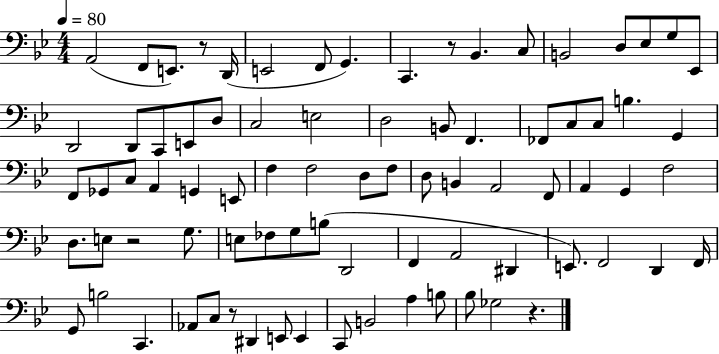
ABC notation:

X:1
T:
M:4/4
L:1/8
Q:1/4=80
K:Bb clef=bass
(A,,4 F,, =E,,3/2) z (D,,/2 | =E,,4 F,, G,,3) | C,,3 z B,,3 C, | =B,,4 D, E, G, E,, |
D,,4 D,, C,, =E,, D, | C,4 =E,4 | D,4 =B,, F,,3 | _F,, C, C, =B,3 G,,2 |
F,, _G,, C, A,,2 =G,,2 =E,, | F,2 F,4 D, F, | D, =B,,2 A,,4 F,, | A,,2 G,,2 F,4 |
D,3/2 =E, z4 G,3/2 | =E, _F, G, (=B, D,,4 | F,,2 A,,4 ^D,,2 | =E,,3/2) F,,4 D,,2 F,,/2 |
G,, =B,4 C,,3 | _A,, C, z ^D,,2 =E,, =E,,2 | C,, =B,,4 A,2 =B, | B, _G,4 z3 |]